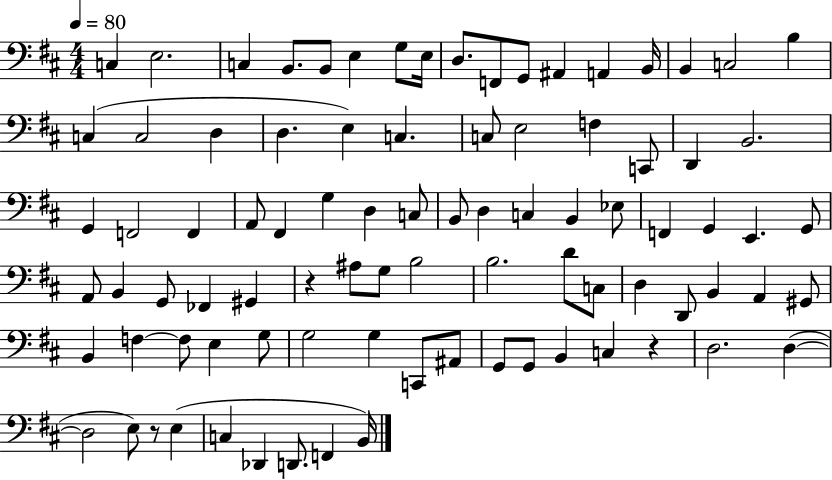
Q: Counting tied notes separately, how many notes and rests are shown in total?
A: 88